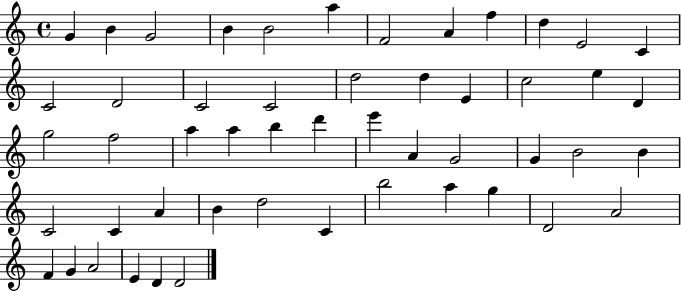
X:1
T:
M:C
L:1/8
K:C
G2 B2 G4 | B2 B4 a2 | F4 A2 f2 | d2 E4 C2 |
C4 D4 | C4 C4 | d4 d2 E2 | c4 e2 D2 |
g4 f4 | a2 a2 b2 d'2 | e'2 A2 G4 | G2 B4 B2 |
C4 C2 A2 | B2 d4 C2 | b4 a2 g2 | D4 A4 |
F2 G2 A4 | E2 D2 D4 |]